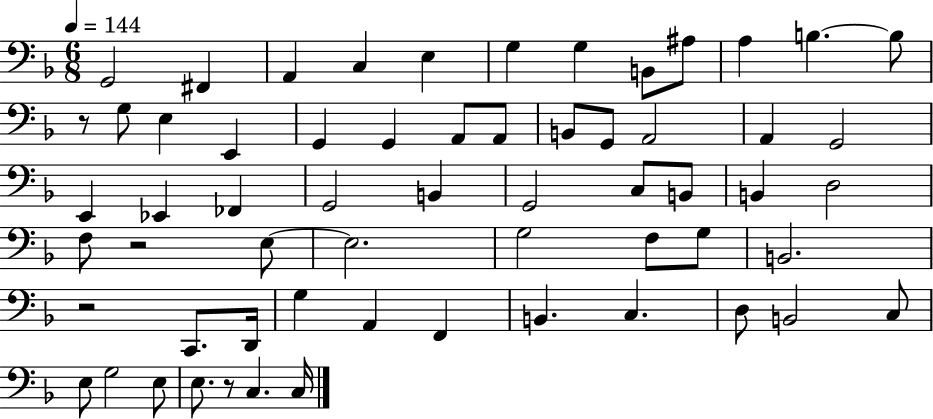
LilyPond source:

{
  \clef bass
  \numericTimeSignature
  \time 6/8
  \key f \major
  \tempo 4 = 144
  g,2 fis,4 | a,4 c4 e4 | g4 g4 b,8 ais8 | a4 b4.~ b8 | \break r8 g8 e4 e,4 | g,4 g,4 a,8 a,8 | b,8 g,8 a,2 | a,4 g,2 | \break e,4 ees,4 fes,4 | g,2 b,4 | g,2 c8 b,8 | b,4 d2 | \break f8 r2 e8~ | e2. | g2 f8 g8 | b,2. | \break r2 c,8. d,16 | g4 a,4 f,4 | b,4. c4. | d8 b,2 c8 | \break e8 g2 e8 | e8. r8 c4. c16 | \bar "|."
}